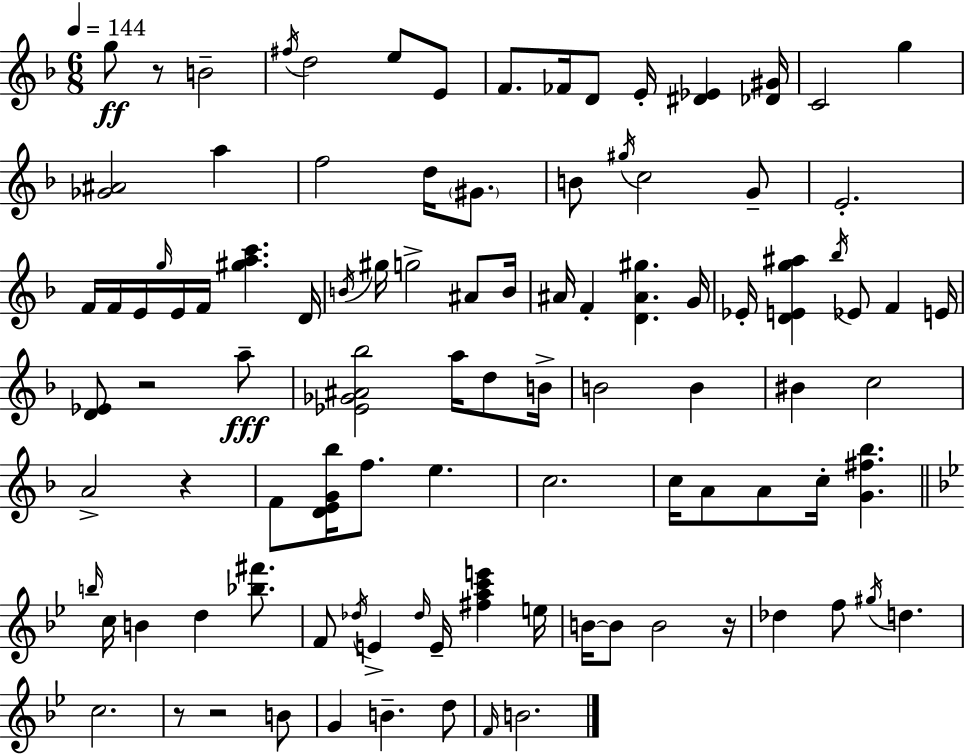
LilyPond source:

{
  \clef treble
  \numericTimeSignature
  \time 6/8
  \key f \major
  \tempo 4 = 144
  g''8\ff r8 b'2-- | \acciaccatura { fis''16 } d''2 e''8 e'8 | f'8. fes'16 d'8 e'16-. <dis' ees'>4 <des' gis'>16 | c'2 g''4 | \break <ges' ais'>2 a''4 | f''2 d''16 \parenthesize gis'8. | b'8 \acciaccatura { gis''16 } c''2 g'8-- | e'2.-. | \break f'16 f'16 e'16 \grace { g''16 } e'16 f'16 <gis'' a'' c'''>4. d'16 | \acciaccatura { b'16 } gis''16 g''2-> ais'8 b'16 | ais'16 f'4-. <d' ais' gis''>4. g'16 | ees'16-. <d' e' g'' ais''>4 \acciaccatura { bes''16 } ees'8 f'4 e'16 | \break <d' ees'>8 r2 a''8--\fff | <ees' ges' ais' bes''>2 a''16 d''8 b'16-> | b'2 b'4 | bis'4 c''2 | \break a'2-> r4 | f'8 <d' e' g' bes''>16 f''8. e''4. | c''2. | c''16 a'8 a'8 c''16-. <g' fis'' bes''>4. | \break \bar "||" \break \key bes \major \grace { b''16 } c''16 b'4 d''4 <bes'' fis'''>8. | f'8 \acciaccatura { des''16 } e'4-> \grace { des''16 } e'16-- <fis'' a'' c''' e'''>4 e''16 | b'16~ b'8 b'2 r16 | des''4 f''8 \acciaccatura { gis''16 } d''4. | \break c''2. | r8 r2 b'8 | g'4 b'4.-- d''8 | \grace { f'16 } b'2. | \break \bar "|."
}